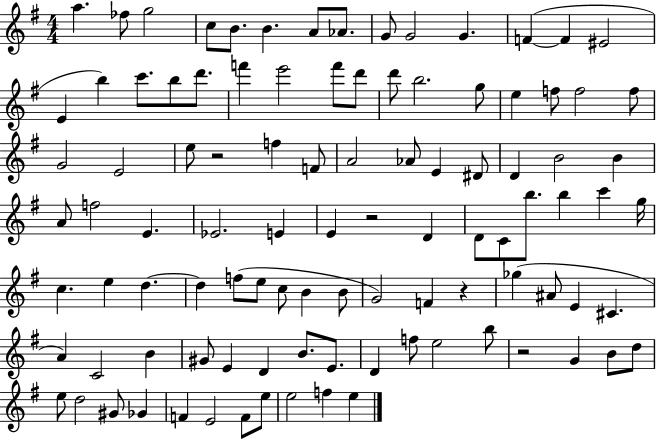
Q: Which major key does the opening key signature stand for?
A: G major